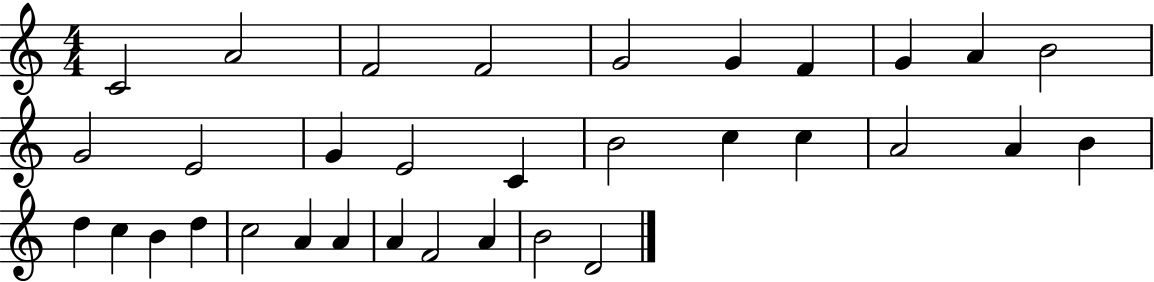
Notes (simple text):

C4/h A4/h F4/h F4/h G4/h G4/q F4/q G4/q A4/q B4/h G4/h E4/h G4/q E4/h C4/q B4/h C5/q C5/q A4/h A4/q B4/q D5/q C5/q B4/q D5/q C5/h A4/q A4/q A4/q F4/h A4/q B4/h D4/h